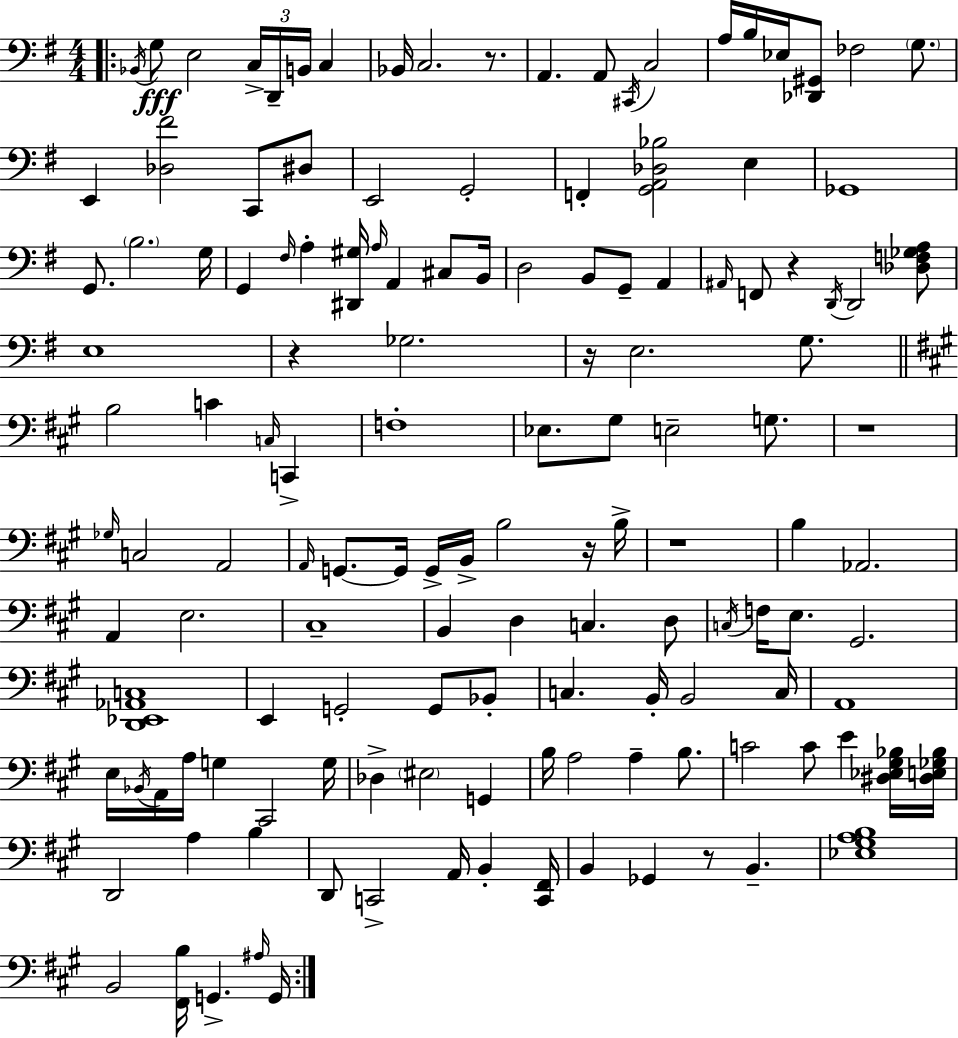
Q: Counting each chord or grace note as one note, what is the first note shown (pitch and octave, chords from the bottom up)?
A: Bb2